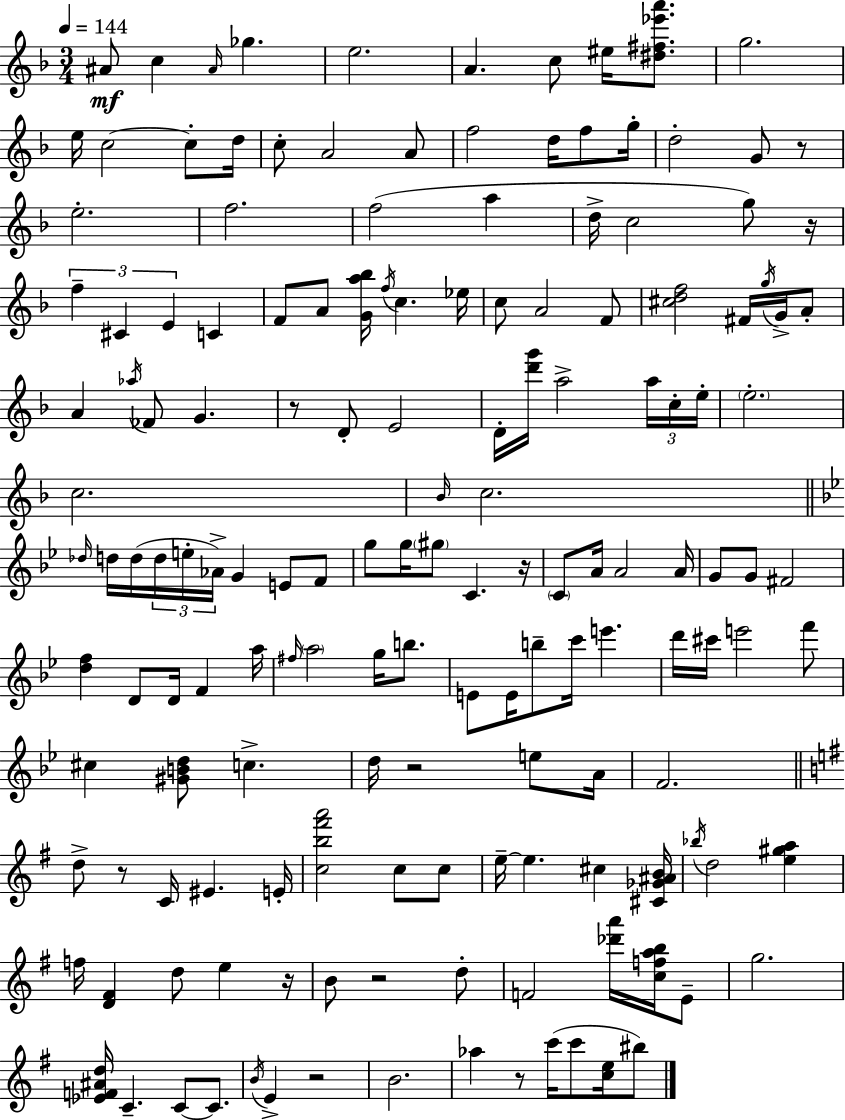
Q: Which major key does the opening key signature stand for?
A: F major